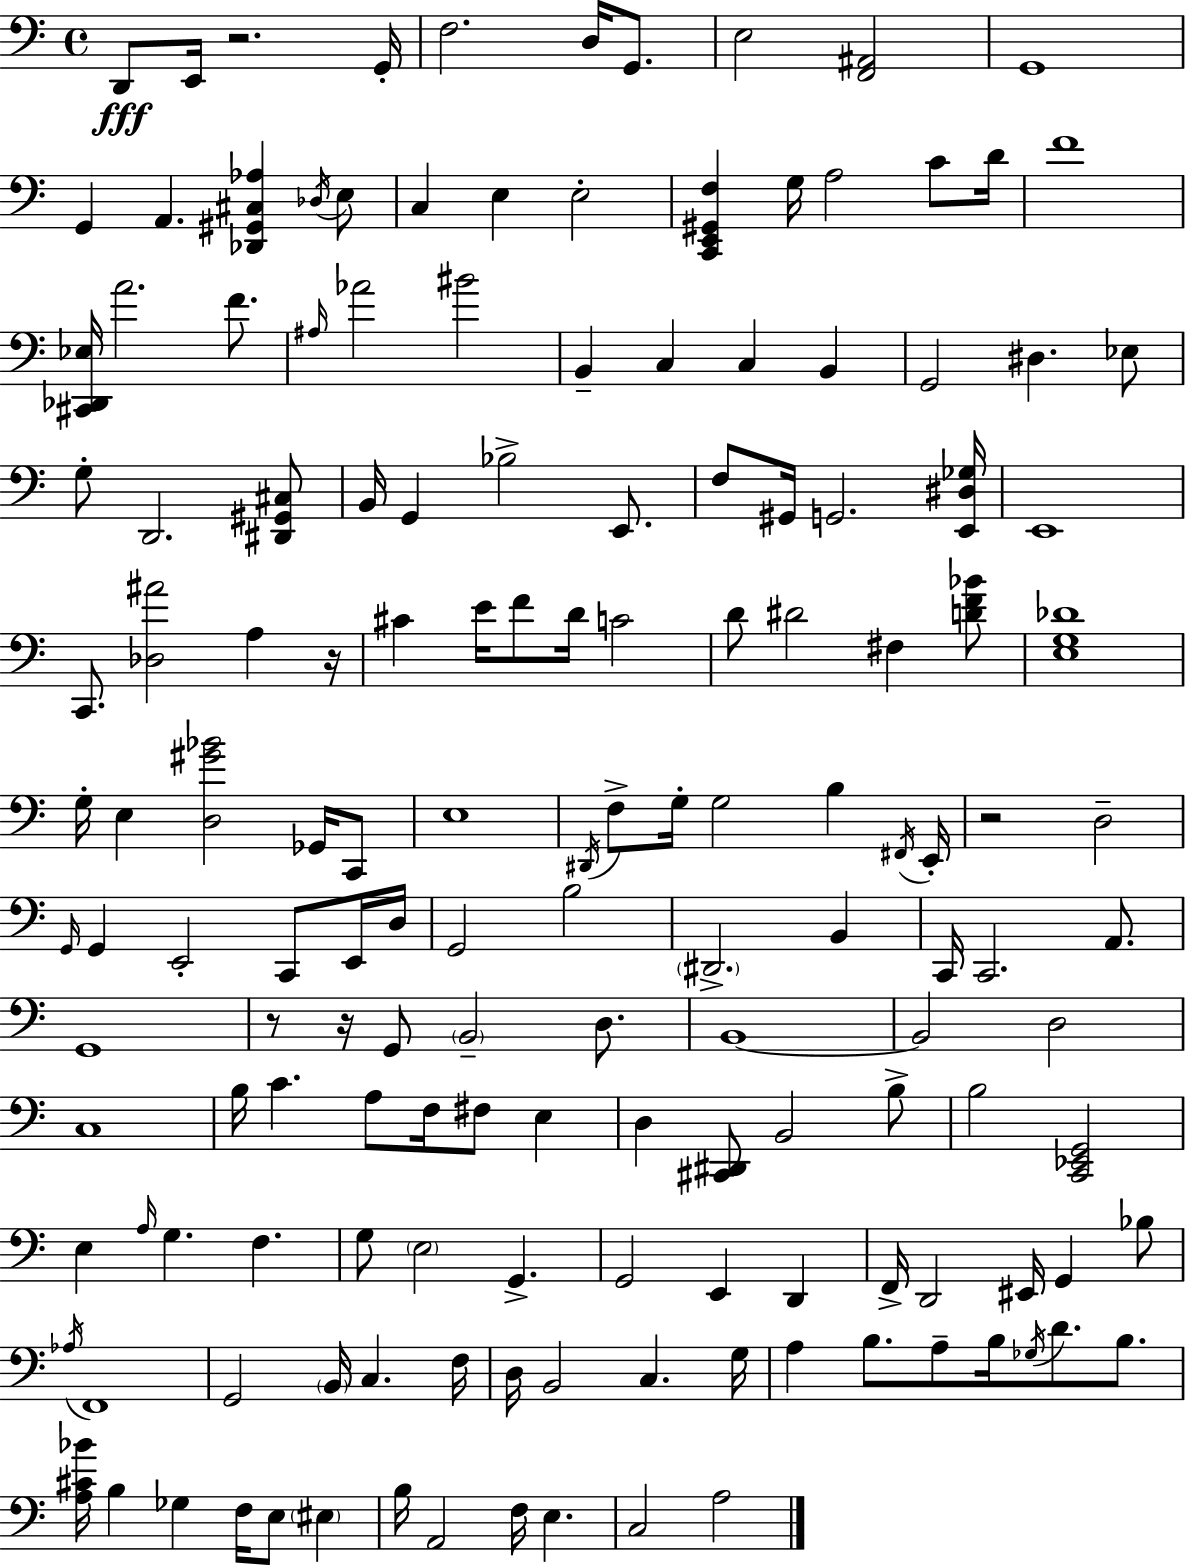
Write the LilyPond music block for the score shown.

{
  \clef bass
  \time 4/4
  \defaultTimeSignature
  \key a \minor
  d,8\fff e,16 r2. g,16-. | f2. d16 g,8. | e2 <f, ais,>2 | g,1 | \break g,4 a,4. <des, gis, cis aes>4 \acciaccatura { des16 } e8 | c4 e4 e2-. | <c, e, gis, f>4 g16 a2 c'8 d'16 | f'1 | \break <cis, des, ees>16 a'2. f'8. | \grace { ais16 } aes'2 bis'2 | b,4-- c4 c4 b,4 | g,2 dis4. ees8 | \break g8-. d,2. <dis, gis, cis>8 | b,16 g,4 bes2-> e,8. | f8 gis,16 g,2. <e, dis ges>16 | e,1 | \break c,8. <des ais'>2 a4 r16 | cis'4 e'16 f'8 d'16 c'2 | d'8 dis'2 fis4 <d' f' bes'>8 | <e g des'>1 | \break g16-. e4 <d gis' bes'>2 ges,16 c,8 | e1 | \acciaccatura { dis,16 } f8-> g16-. g2 b4 \acciaccatura { fis,16 } e,16-. | r2 d2-- | \break \grace { g,16 } g,4 e,2-. c,8 e,16 d16 | g,2 b2 | \parenthesize dis,2.-> b,4 | c,16 c,2. a,8. | \break g,1 | r8 r16 g,8 \parenthesize b,2-- d8. | b,1~ | b,2 d2 | \break c1 | b16 c'4. a8 f16 fis8 e4 | d4 <cis, dis,>8 b,2 b8-> | b2 <c, ees, g,>2 | \break e4 \grace { a16 } g4. f4. | g8 \parenthesize e2 g,4.-> | g,2 e,4 d,4 | f,16-> d,2 eis,16 g,4 bes8 | \break \acciaccatura { aes16 } f,1 | g,2 \parenthesize b,16 c4. f16 | d16 b,2 c4. g16 | a4 b8. a8-- b16 \acciaccatura { ges16 } d'8. b8. | \break <a cis' bes'>16 b4 ges4 f16 e8 \parenthesize eis4 | b16 a,2 f16 e4. | c2 a2 | \bar "|."
}